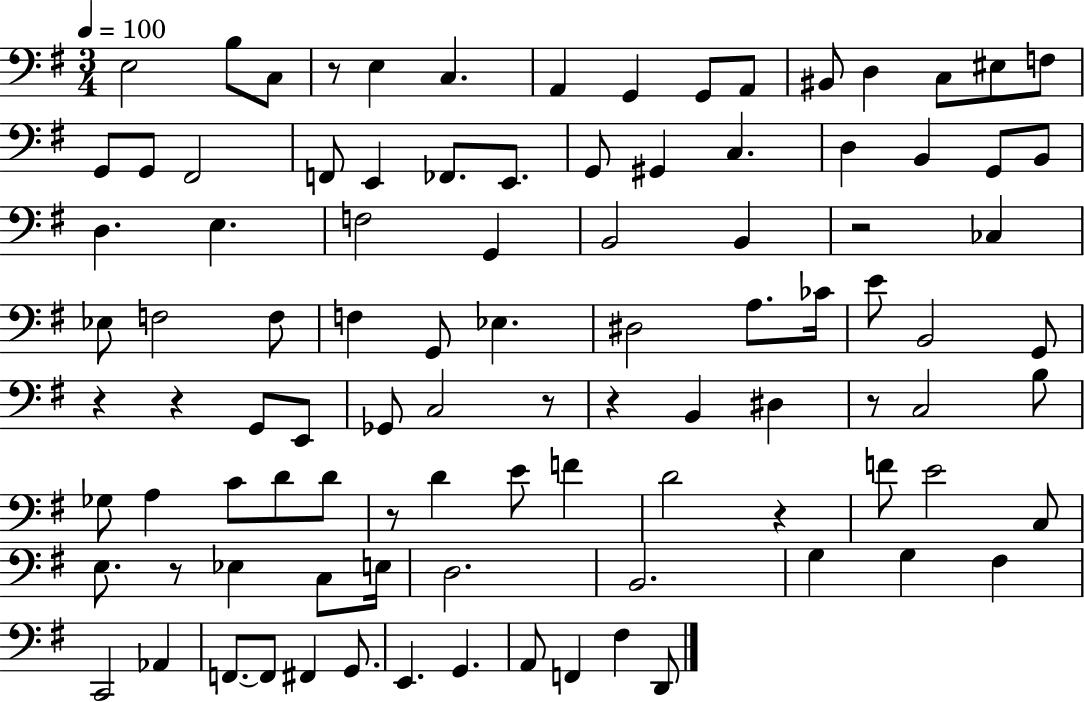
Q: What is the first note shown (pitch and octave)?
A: E3